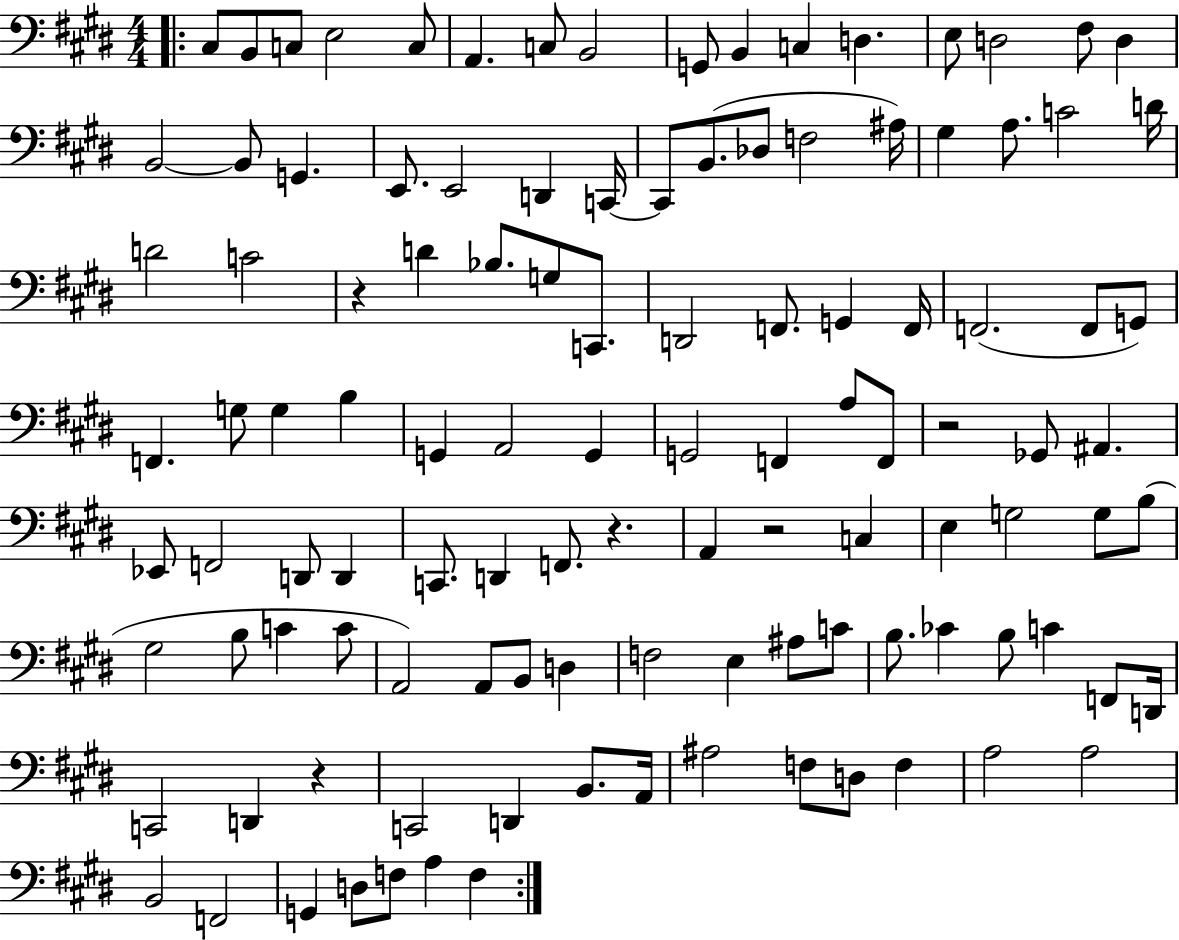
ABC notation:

X:1
T:
M:4/4
L:1/8
K:E clef=bass
|: C, B,, =C, E,4 =C, | A,,3 =C, B,,4 | =G,, B,,2 =C,2 =D,3 | E, =D,4 F, =D,2 |
B,,4- B,, =G,,3 | E,,3/2 E,,4 =D,,2 =C,,/2- | =C,, (B,,3/2 _D, =F,4 ^A,/2) | G,2 A,3/2 =C4 =D/2 |
=D4 =C4 | z2 =D2 _B,3/2 =G, =C,,3/2 | =D,,4 =F,,3/2 =G,,2 =F,,/2 | (=F,,6 =F,, =G,,) |
=F,,3 =G, =G,2 B,2 | =G,,2 A,,4 =G,,2 | =G,,4 =F,,2 A, =F,, | z4 _G,, ^A,,3 |
_E,, =F,,4 =D,, =D,,2 | =C,,3/2 =D,,2 =F,,3/2 z3 | A,,2 z4 =C,2 | E,2 =G,4 =G, (B, |
G,4 B, =C2 =C | A,,4) A,, B,, =D,2 | =F,4 E,2 ^A, =C | B,3/2 _C2 B, =C2 =F,, =D,,/2 |
=C,,4 =D,,2 z2 | =C,,4 =D,,2 B,,3/2 A,,/2 | ^A,4 =F, =D, =F,2 | A,4 A,4 |
B,,4 =F,,4 | =G,,2 =D, =F, A,2 =F,2 :|